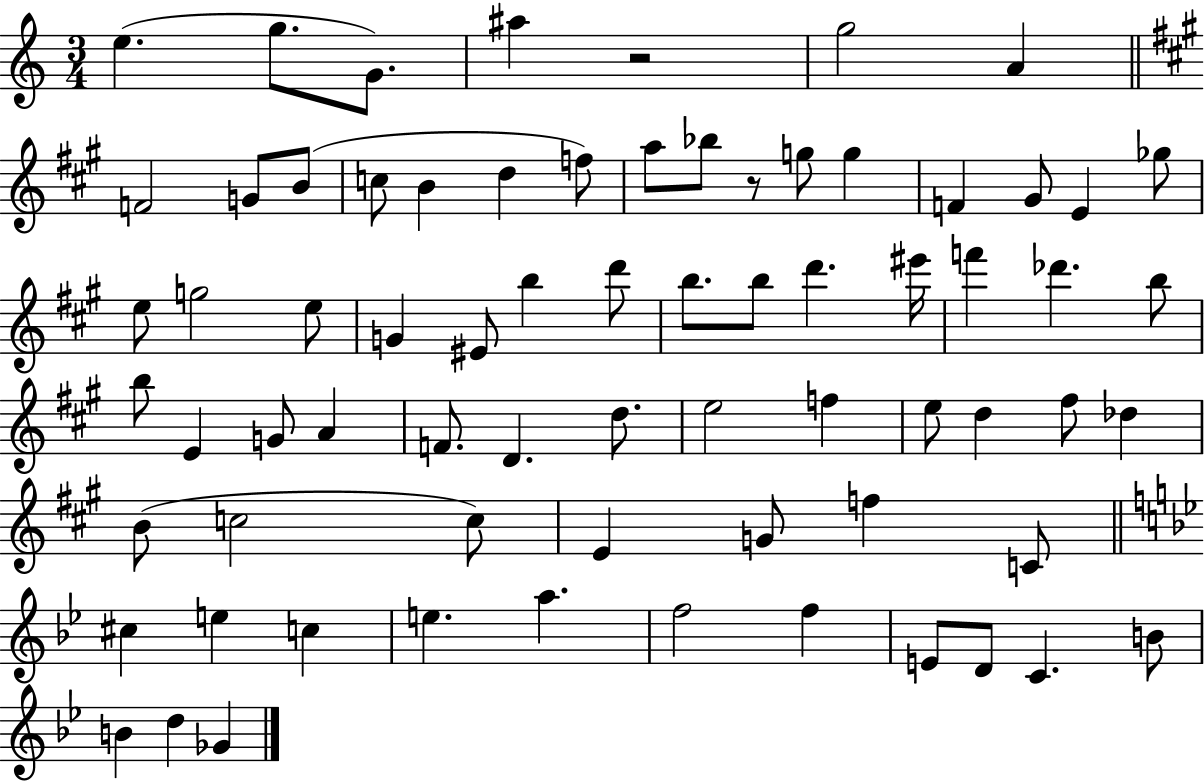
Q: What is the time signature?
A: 3/4